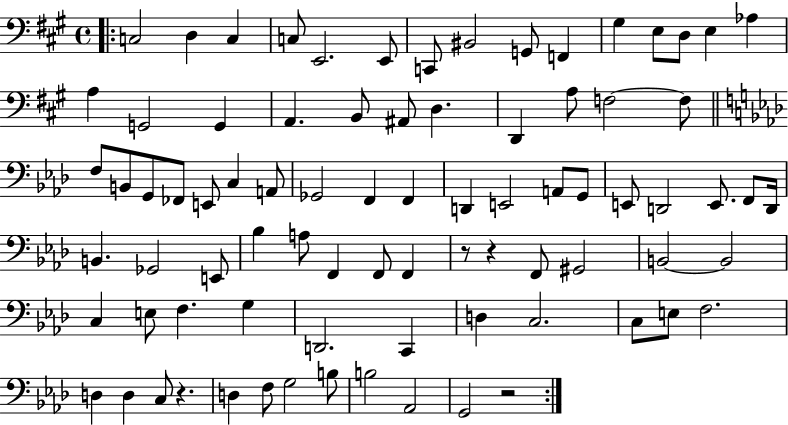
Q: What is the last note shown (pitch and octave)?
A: G2